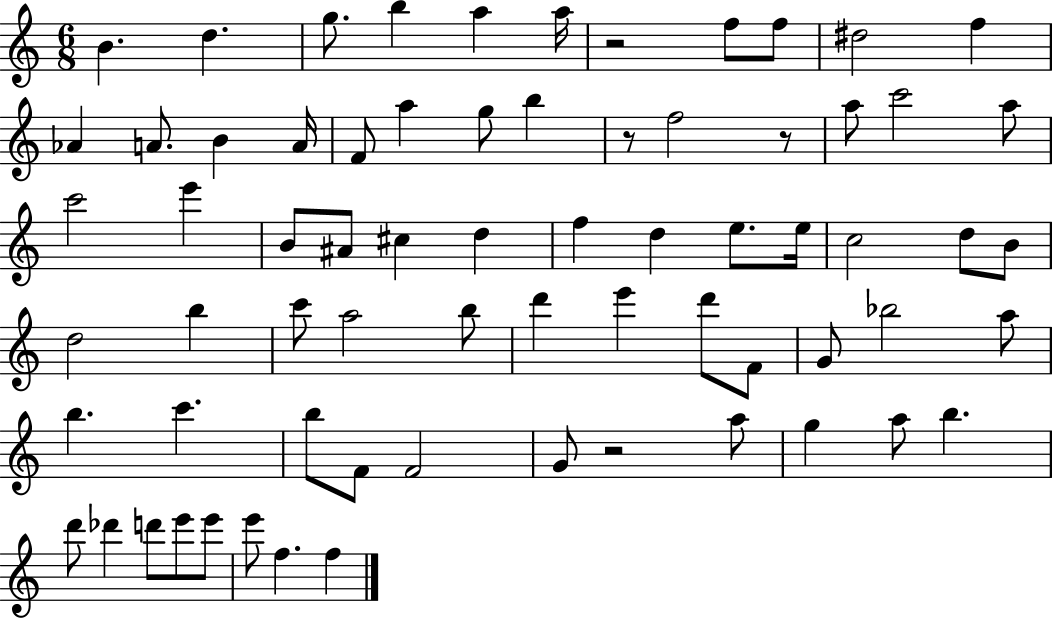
B4/q. D5/q. G5/e. B5/q A5/q A5/s R/h F5/e F5/e D#5/h F5/q Ab4/q A4/e. B4/q A4/s F4/e A5/q G5/e B5/q R/e F5/h R/e A5/e C6/h A5/e C6/h E6/q B4/e A#4/e C#5/q D5/q F5/q D5/q E5/e. E5/s C5/h D5/e B4/e D5/h B5/q C6/e A5/h B5/e D6/q E6/q D6/e F4/e G4/e Bb5/h A5/e B5/q. C6/q. B5/e F4/e F4/h G4/e R/h A5/e G5/q A5/e B5/q. D6/e Db6/q D6/e E6/e E6/e E6/e F5/q. F5/q